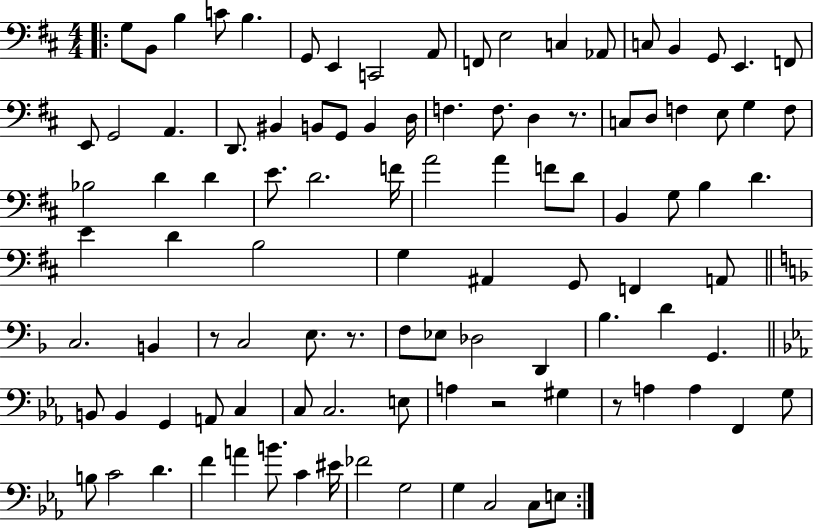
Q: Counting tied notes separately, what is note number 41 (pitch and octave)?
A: D4